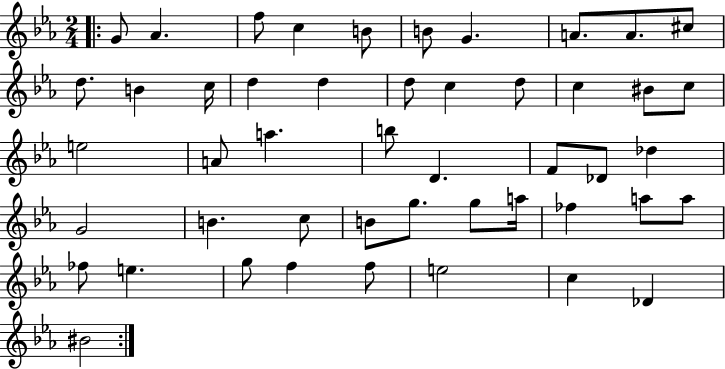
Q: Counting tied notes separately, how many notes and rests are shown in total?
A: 48